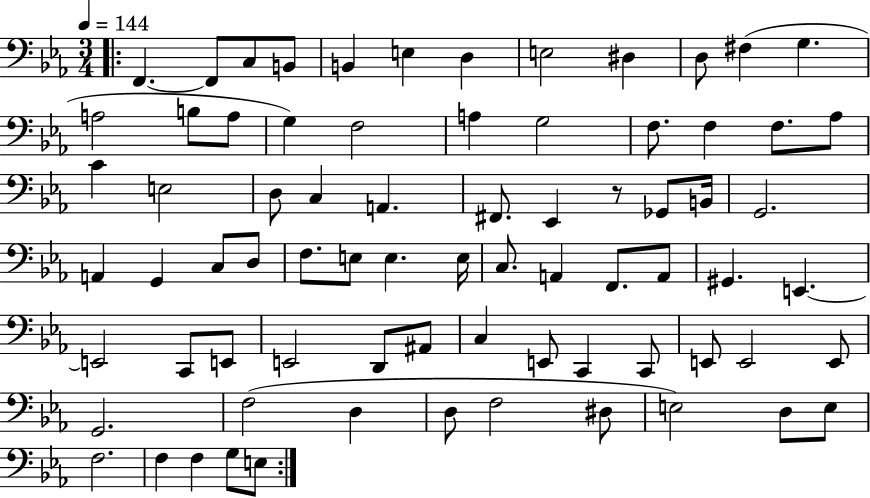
F2/q. F2/e C3/e B2/e B2/q E3/q D3/q E3/h D#3/q D3/e F#3/q G3/q. A3/h B3/e A3/e G3/q F3/h A3/q G3/h F3/e. F3/q F3/e. Ab3/e C4/q E3/h D3/e C3/q A2/q. F#2/e. Eb2/q R/e Gb2/e B2/s G2/h. A2/q G2/q C3/e D3/e F3/e. E3/e E3/q. E3/s C3/e. A2/q F2/e. A2/e G#2/q. E2/q. E2/h C2/e E2/e E2/h D2/e A#2/e C3/q E2/e C2/q C2/e E2/e E2/h E2/e G2/h. F3/h D3/q D3/e F3/h D#3/e E3/h D3/e E3/e F3/h. F3/q F3/q G3/e E3/e